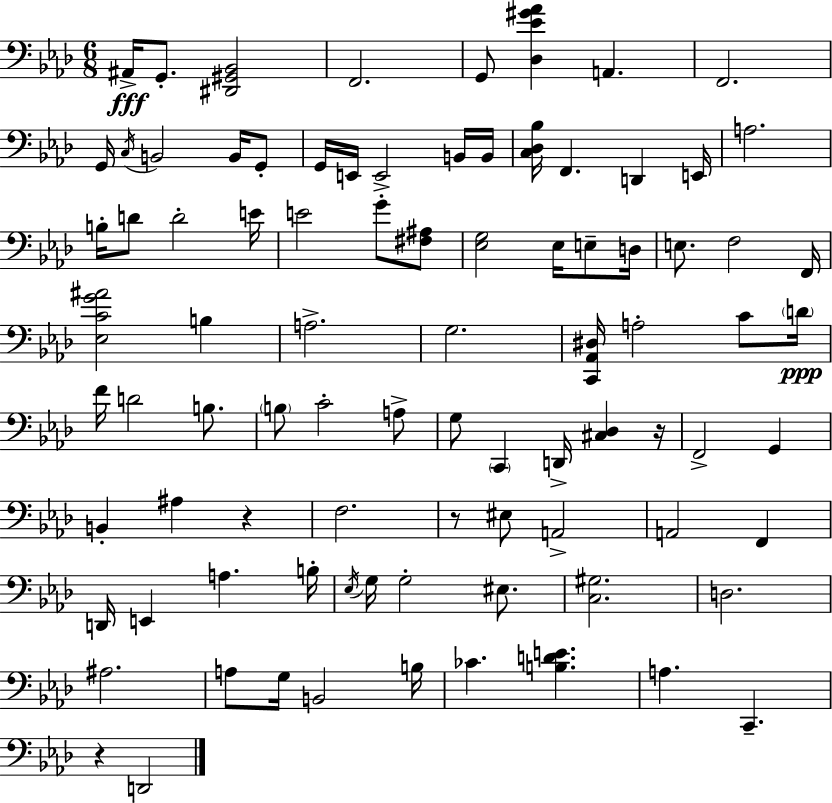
A#2/s G2/e. [D#2,G#2,Bb2]/h F2/h. G2/e [Db3,Eb4,G#4,Ab4]/q A2/q. F2/h. G2/s {C3/s} B2/h B2/s G2/e G2/s E2/s E2/h B2/s B2/s [C3,Db3,Bb3]/s F2/q. D2/q E2/s A3/h. B3/s D4/e D4/h E4/s E4/h G4/e [F#3,A#3]/e [Eb3,G3]/h Eb3/s E3/e D3/s E3/e. F3/h F2/s [Eb3,C4,G4,A#4]/h B3/q A3/h. G3/h. [C2,Ab2,D#3]/s A3/h C4/e D4/s F4/s D4/h B3/e. B3/e C4/h A3/e G3/e C2/q D2/s [C#3,Db3]/q R/s F2/h G2/q B2/q A#3/q R/q F3/h. R/e E#3/e A2/h A2/h F2/q D2/s E2/q A3/q. B3/s {Eb3/s} G3/s G3/h E#3/e. [C3,G#3]/h. D3/h. A#3/h. A3/e G3/s B2/h B3/s Cb4/q. [B3,D4,E4]/q. A3/q. C2/q. R/q D2/h